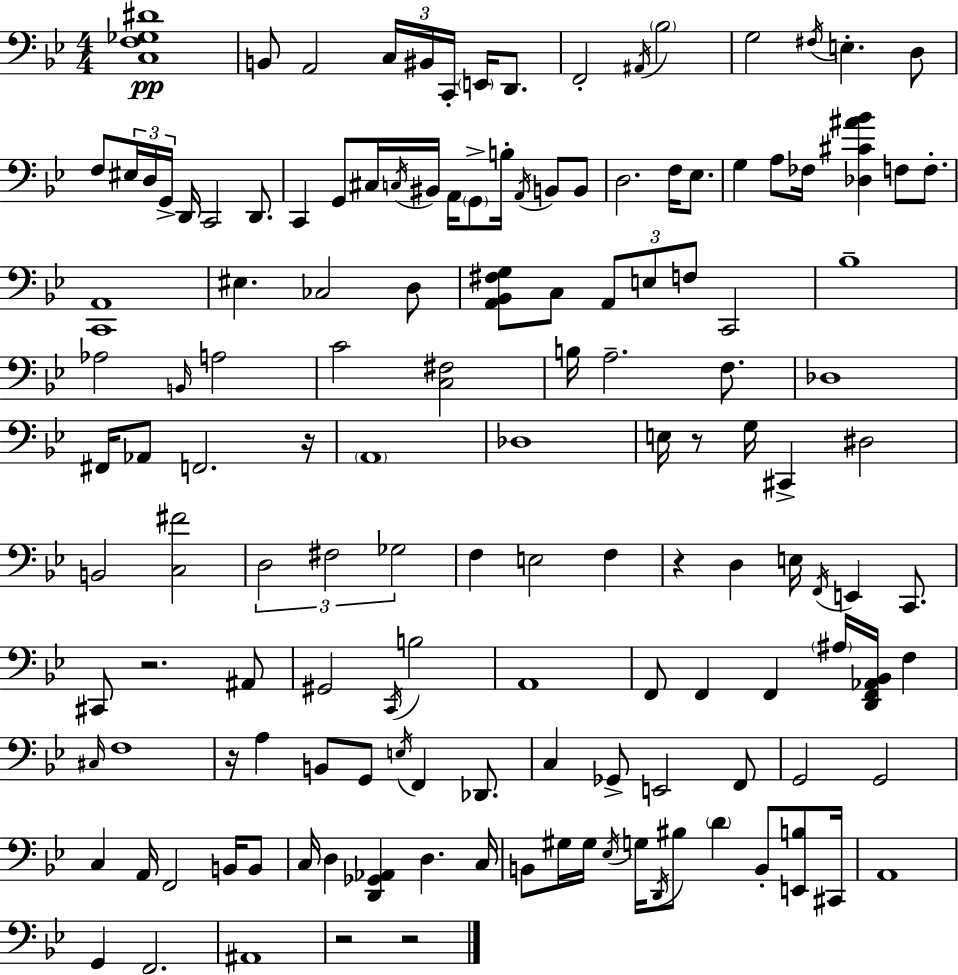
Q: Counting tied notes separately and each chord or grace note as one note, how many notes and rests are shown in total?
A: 142